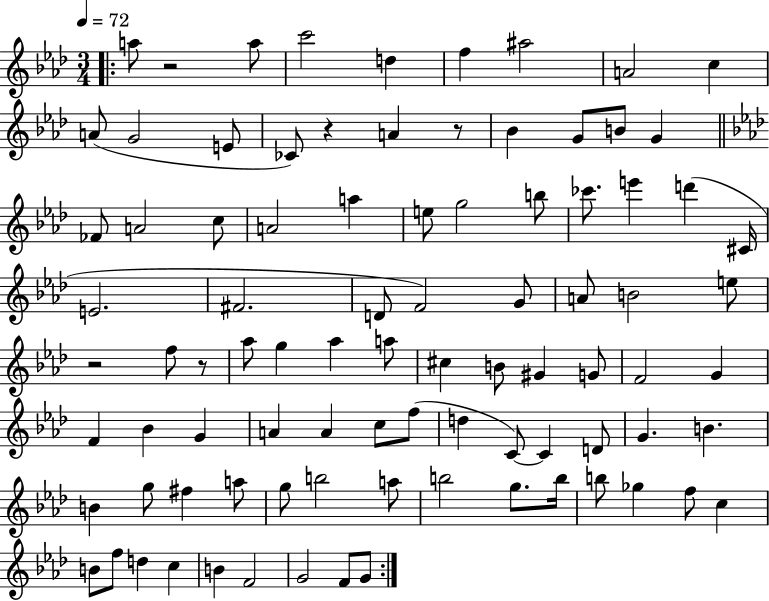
A5/e R/h A5/e C6/h D5/q F5/q A#5/h A4/h C5/q A4/e G4/h E4/e Cb4/e R/q A4/q R/e Bb4/q G4/e B4/e G4/q Fb4/e A4/h C5/e A4/h A5/q E5/e G5/h B5/e Cb6/e. E6/q D6/q C#4/s E4/h. F#4/h. D4/e F4/h G4/e A4/e B4/h E5/e R/h F5/e R/e Ab5/e G5/q Ab5/q A5/e C#5/q B4/e G#4/q G4/e F4/h G4/q F4/q Bb4/q G4/q A4/q A4/q C5/e F5/e D5/q C4/e C4/q D4/e G4/q. B4/q. B4/q G5/e F#5/q A5/e G5/e B5/h A5/e B5/h G5/e. B5/s B5/e Gb5/q F5/e C5/q B4/e F5/e D5/q C5/q B4/q F4/h G4/h F4/e G4/e